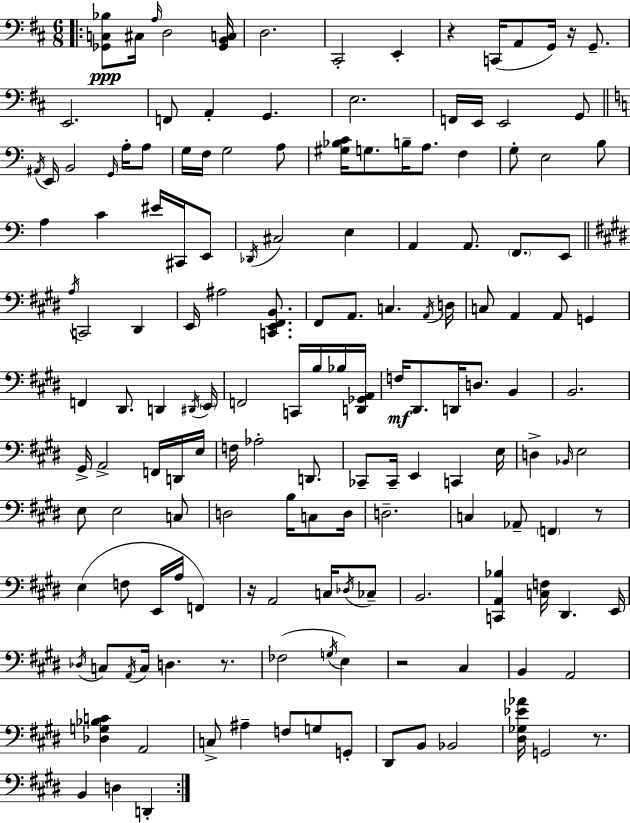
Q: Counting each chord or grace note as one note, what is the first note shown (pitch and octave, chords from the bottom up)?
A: [Gb2,C3,Bb3]